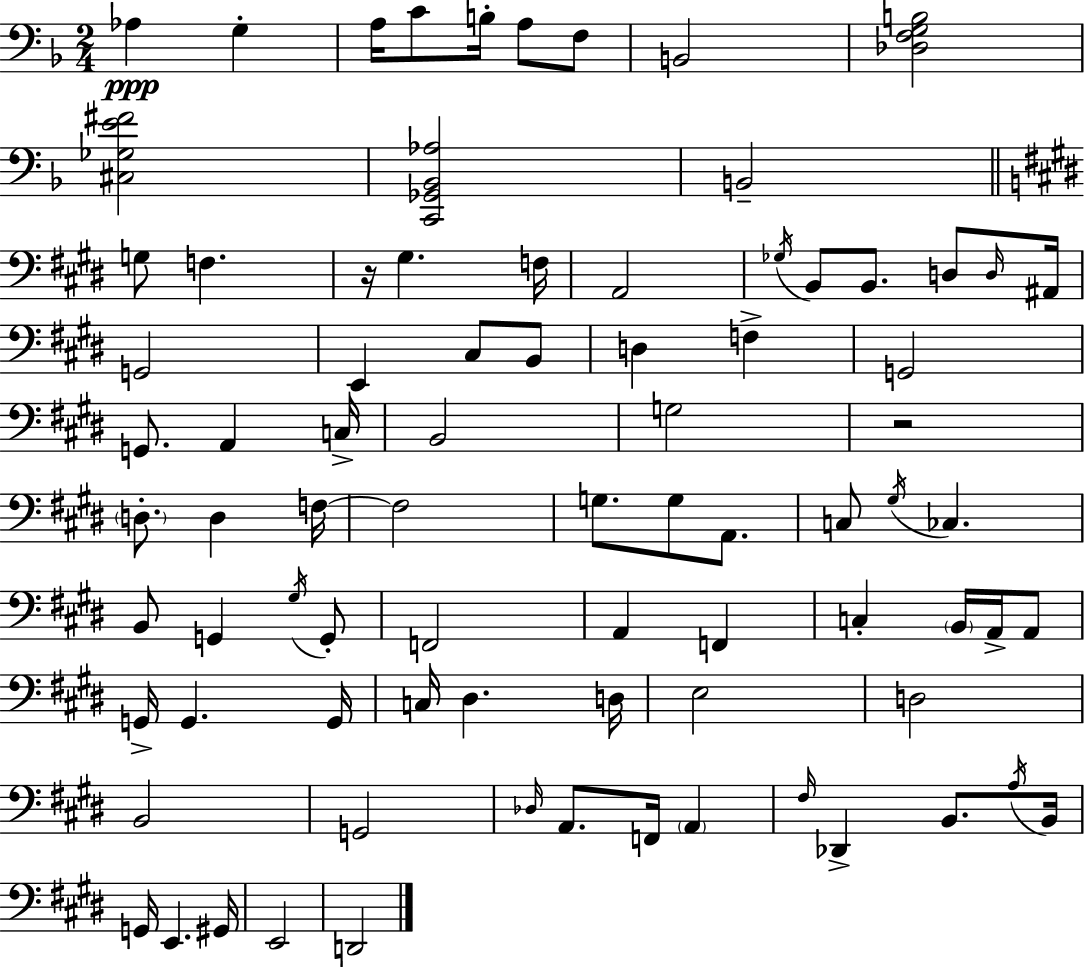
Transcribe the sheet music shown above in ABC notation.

X:1
T:
M:2/4
L:1/8
K:Dm clef=bass
!ppp!_A,2 .G,2 | A,/2 C .=B,/2 A, F, | =B,,4 | [_D,F,G,=B,]4 |
[^C,_G,E^F]4 | [C,,_G,,B,,_A,]4 | !tenuto!=B,,4 ||
K:E clef=bass
=G, =F,3 | z/2 G,3 =F,/2 | A,,4 | {/_G,/2} B,, B,,3/2 =D, {=D,/2} ^A,,/2 |
=G,,4 | E,,2 C, B,, | =D,2 !accent!=F,2 | =G,,4 |
=G,,3/2 A,,2 !accent!=C,/2 | B,,4 | =G,4 | z4 |
.=D,3/2 =D,2 =F,/2- | =F,4 | =G,3/2 =G, A,,3/2 | =C, {/G,/2} _C,3 |
B,, =G,,2 {/^G,/2} .=G,, | =F,,4 | A,,2 =F,,2 | .=C,2 B,,/2 !accent!A,,/2 A,, |
!accent!=G,,/2 =G,,3 =G,,/2 | =C,/2 D,3 =D,/2 | E,4 | =D,4 |
B,,4 | =G,,4 | {_D,/2} A,,3/2 =F,,/2 A,,2 | {F,/2} !accent!_D,,2 B,,3/2 {/A,/2} B,,/2 |
=G,,/2 E,,3 ^G,,/2 | E,,4 | =D,,4 |]